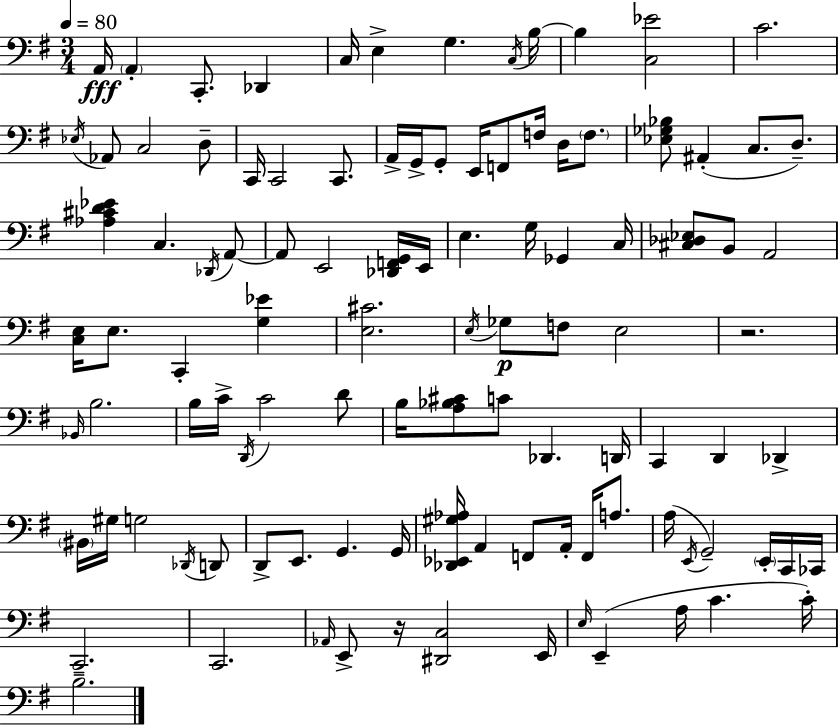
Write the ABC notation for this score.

X:1
T:
M:3/4
L:1/8
Q:1/4=80
K:Em clef=bass
!fff!A,,/2 .A,,2 .C,,3/2 _D,,2 | C,/2 !accent!E,2 G,3 {/C,/2} B,/2- | B,2 [C,_E]4 | C6 |
{/_E,/2} _A,, C,4 !tenuto!D, | C,,/2 C,,4 C,,3/2 | !accent!A,,/2 !accent!G,,/2 .G,, E,,/2 =F,, =F,/2 D,/2 =F,3/2 | [_E,_G,_B,] (.^A,,2 C,3/2 !tenuto!D,3/2) |
[_A,^CD_E]2 =C,3 {/_D,,/2} =A,,- | A,, E,,4 [_D,,=F,,G,,]/2 E,,/2 | E,3 G,/2 _G,,2 C,/2 | [^C,_D,_E,] B,, A,,4 |
[C,E,]/2 E,3/2 .C,,2 [G,_E]2 | [E,^C]6 | {/E,/2} !p!_G, =F, E,4 | z6 |
{_B,,/2} =B,6 | B,/2 !accent!C/2 {/D,,/2} C4 D | B,/2 [A,_B,^C] =C _D,,3 =D,,/2 | C,,2 D,,2 !accent!_D,,2 |
^B,,/2 ^G,/2 =G,4 {/_D,,/2} =D,, | !accent!D,, E,,3/2 G,,3 G,,/2 | [_D,,_E,,^G,_A,]/2 =A,,2 =F,, .=A,,/2 =F,,/2 =A,3/2 | (A,/2 {/E,,/2} !tenuto!G,,4) .E,,/2 C,,/2 _C,,/2 |
!tenuto!C,,6 | C,,6 | {_A,,/2} !accent!E,, z/2 [^D,,C,]4 E,,/2 | {E,/2} (!tenuto!E,,2 A,/2 C3 .C/2) |
!tenuto!B,6 |]